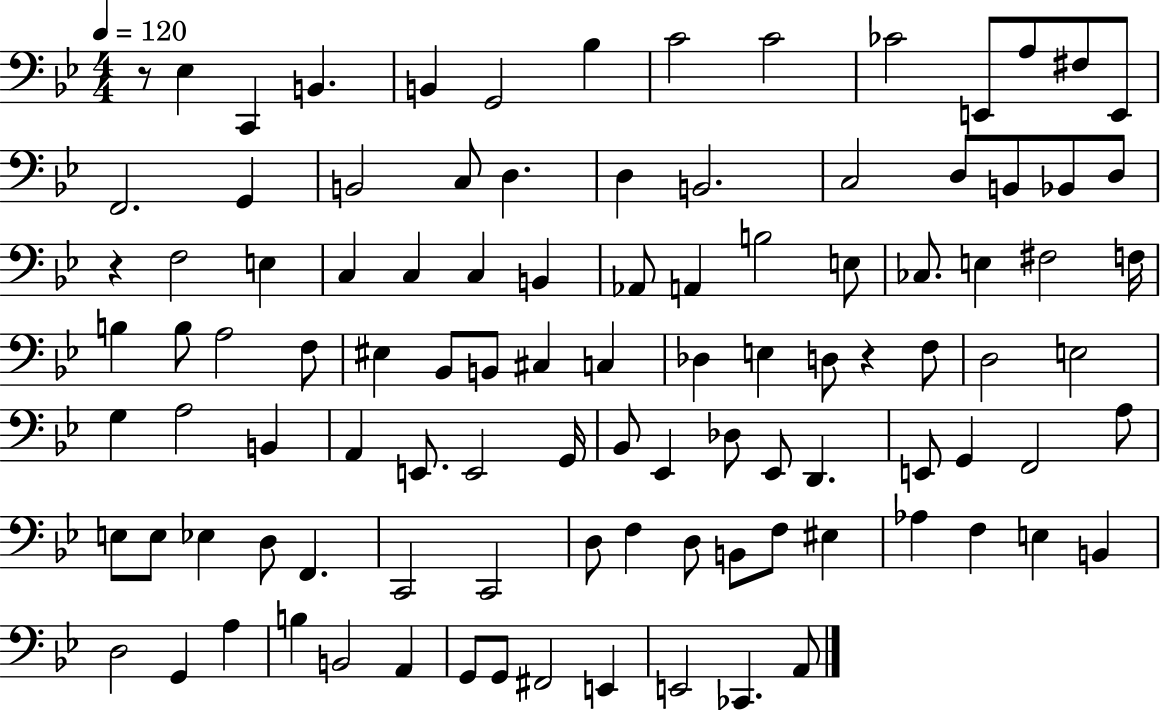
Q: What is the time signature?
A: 4/4